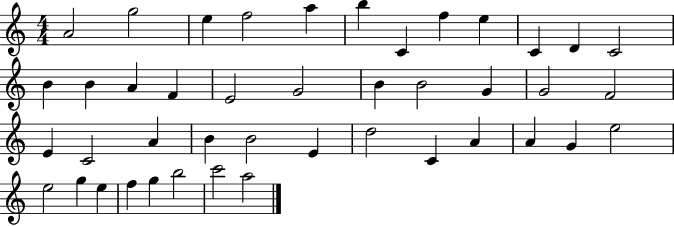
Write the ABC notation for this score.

X:1
T:
M:4/4
L:1/8
K:C
A4 g4 | e2 f4 a2 | b2 C2 f2 e2 | C2 D2 C4 |
B2 B2 A2 F2 | E4 G4 | B2 B4 G2 | G4 F4 |
E2 C4 A2 | B2 B4 E2 | d4 C2 A2 | A2 G2 e4 |
e4 g2 e2 | f2 g2 b4 | c'4 a4 |]